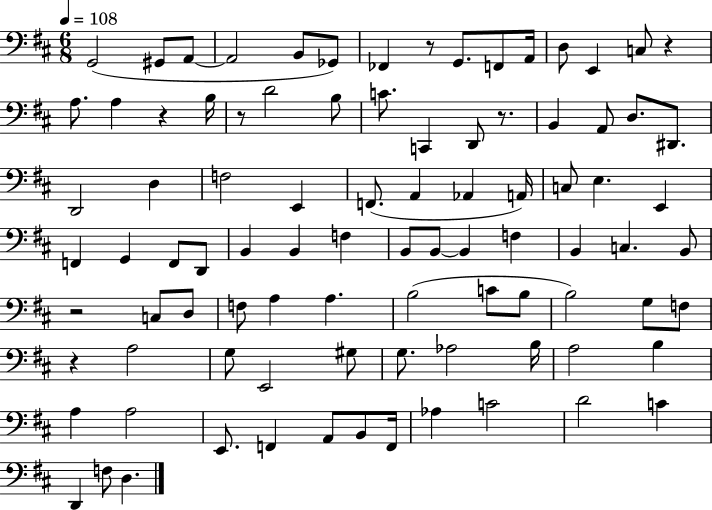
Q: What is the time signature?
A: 6/8